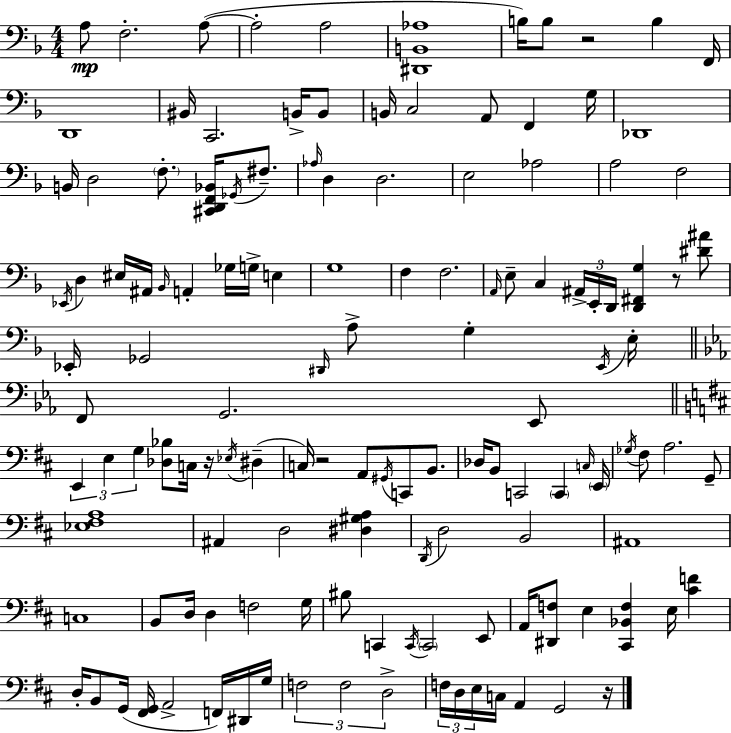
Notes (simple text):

A3/e F3/h. A3/e A3/h A3/h [D#2,B2,Ab3]/w B3/s B3/e R/h B3/q F2/s D2/w B#2/s C2/h. B2/s B2/e B2/s C3/h A2/e F2/q G3/s Db2/w B2/s D3/h F3/e. [C#2,D2,F2,Bb2]/s {Gb2/s} F#3/e. {Ab3/s} D3/q D3/h. E3/h Ab3/h A3/h F3/h {Eb2/s} D3/q E#3/s A#2/s {Bb2/s} A2/q Gb3/s G3/s E3/q G3/w F3/q F3/h. {A2/s} E3/e C3/q 3(A#2/s E2/s D2/s) [D2,F#2,G3]/q R/e [D#4,A#4]/e Eb2/s Gb2/h {D#2/s} A3/e G3/q {Eb2/s} E3/s F2/e G2/h. Eb2/e 3(E2/q E3/q G3/q) [Db3,Bb3]/e C3/s R/s {Eb3/s} D#3/q C3/s R/h A2/e {G#2/s} C2/e B2/e. Db3/s B2/e C2/h C2/q {C3/s} E2/s {Gb3/s} F#3/e A3/h. G2/e [Eb3,F#3,A3]/w A#2/q D3/h [D#3,G#3,A3]/q {D2/s} D3/h B2/h A#2/w C3/w B2/e D3/s D3/q F3/h G3/s B#3/e C2/q {C2/s} C2/h E2/e A2/s [D#2,F3]/e E3/q [C#2,Bb2,F3]/q E3/s [C#4,F4]/q D3/s B2/e G2/s [F#2,G2]/s A2/h F2/s D#2/s G3/s 3(F3/h F3/h D3/h) 3(F3/s D3/s E3/s) C3/s A2/q G2/h R/s